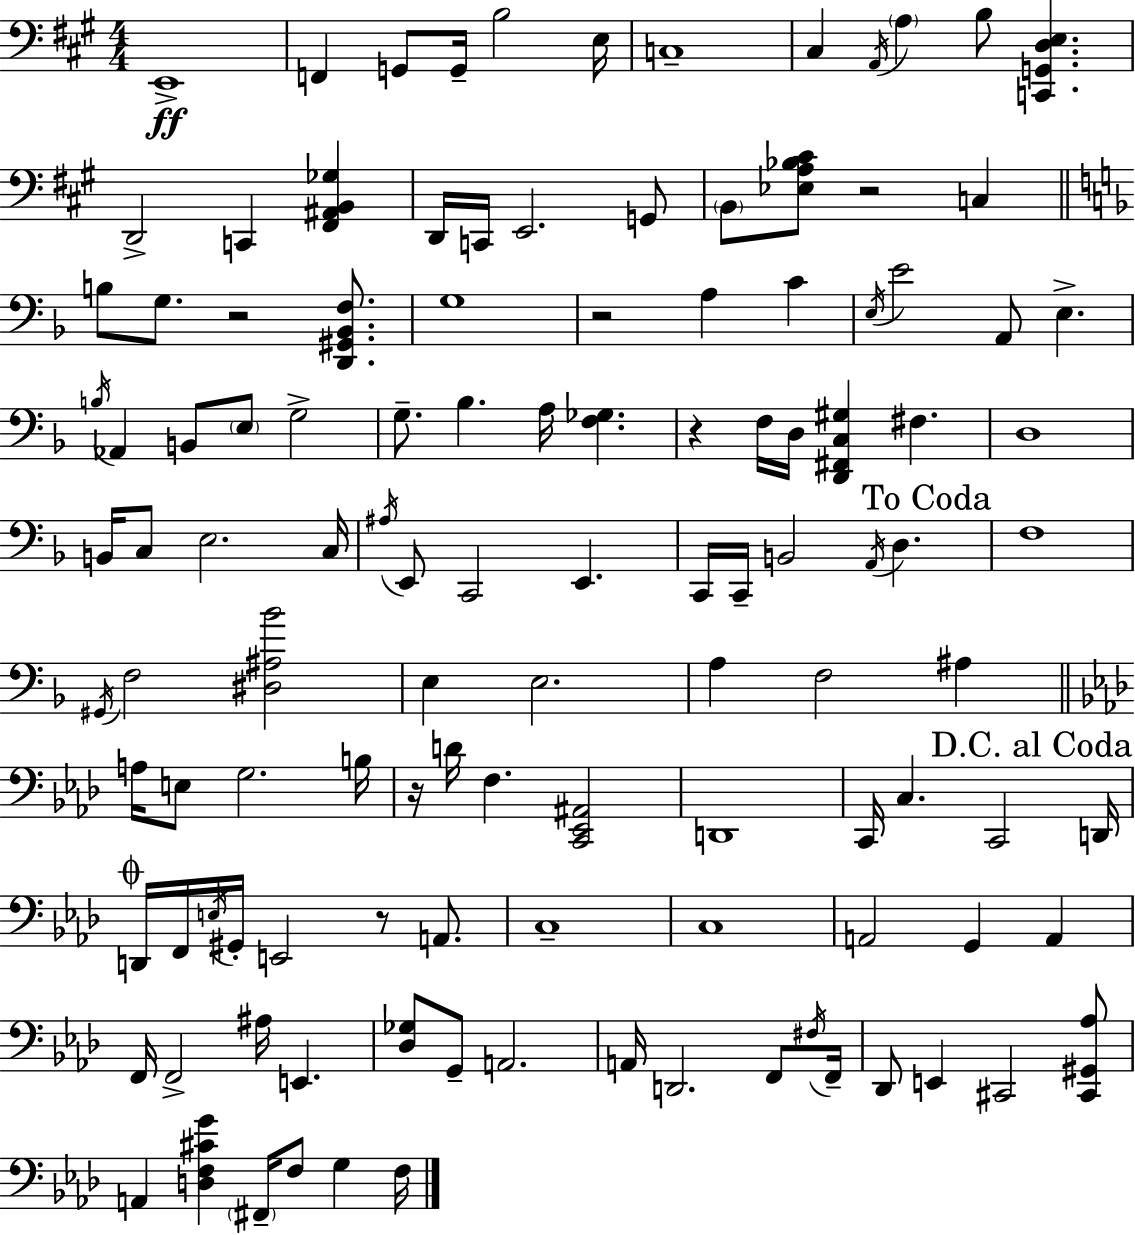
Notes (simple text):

E2/w F2/q G2/e G2/s B3/h E3/s C3/w C#3/q {A2/s} A3/q B3/e [C2,G2,D3,E3]/q. D2/h C2/q [F#2,A#2,B2,Gb3]/q D2/s C2/s E2/h. G2/e B2/e [Eb3,A3,Bb3,C#4]/e R/h C3/q B3/e G3/e. R/h [D2,G#2,Bb2,F3]/e. G3/w R/h A3/q C4/q {E3/s} E4/h A2/e E3/q. {B3/s} Ab2/q B2/e E3/e G3/h G3/e. Bb3/q. A3/s [F3,Gb3]/q. R/q F3/s D3/s [D2,F#2,C3,G#3]/q F#3/q. D3/w B2/s C3/e E3/h. C3/s {A#3/s} E2/e C2/h E2/q. C2/s C2/s B2/h {A2/s} D3/q. F3/w {G#2/s} F3/h [D#3,A#3,Bb4]/h E3/q E3/h. A3/q F3/h A#3/q A3/s E3/e G3/h. B3/s R/s D4/s F3/q. [C2,Eb2,A#2]/h D2/w C2/s C3/q. C2/h D2/s D2/s F2/s {E3/s} G#2/s E2/h R/e A2/e. C3/w C3/w A2/h G2/q A2/q F2/s F2/h A#3/s E2/q. [Db3,Gb3]/e G2/e A2/h. A2/s D2/h. F2/e {F#3/s} F2/s Db2/e E2/q C#2/h [C#2,G#2,Ab3]/e A2/q [D3,F3,C#4,G4]/q F#2/s F3/e G3/q F3/s